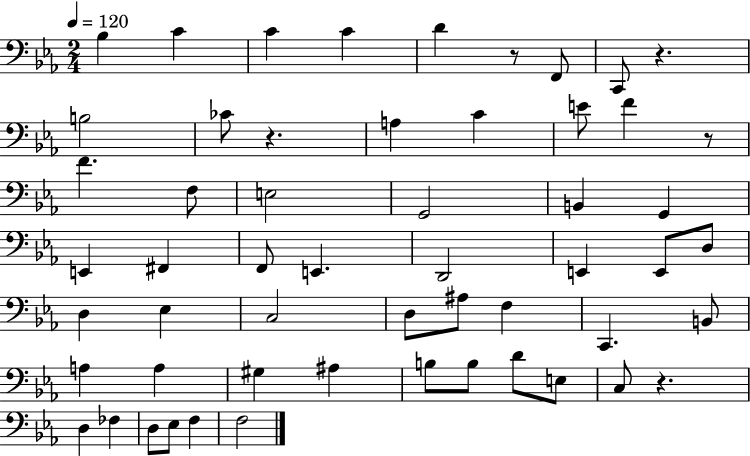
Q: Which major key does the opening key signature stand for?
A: Eb major